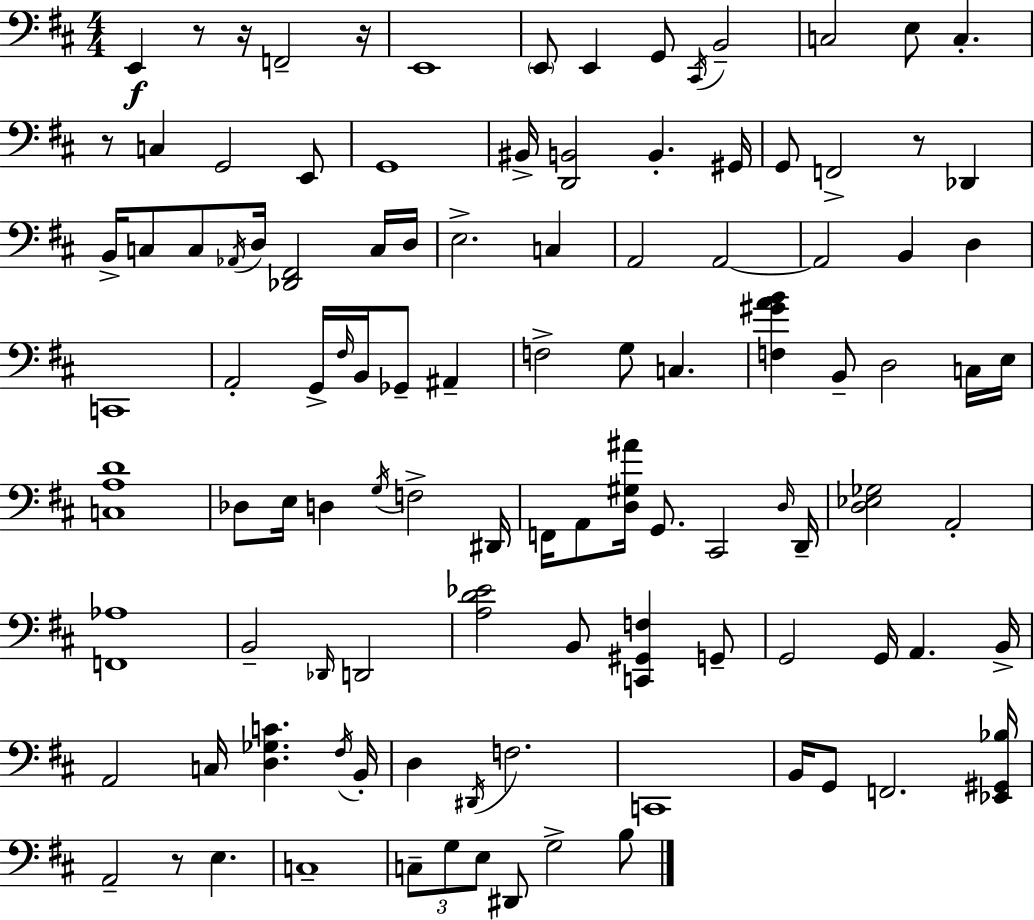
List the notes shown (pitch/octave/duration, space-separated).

E2/q R/e R/s F2/h R/s E2/w E2/e E2/q G2/e {C#2/s} B2/h C3/h E3/e C3/q. R/e C3/q G2/h E2/e G2/w B#2/s [D2,B2]/h B2/q. G#2/s G2/e F2/h R/e Db2/q B2/s C3/e C3/e {Ab2/s} D3/s [Db2,F#2]/h C3/s D3/s E3/h. C3/q A2/h A2/h A2/h B2/q D3/q C2/w A2/h G2/s {F#3/s} B2/s Gb2/e A#2/q F3/h G3/e C3/q. [F3,G#4,A4,B4]/q B2/e D3/h C3/s E3/s [C3,A3,D4]/w Db3/e E3/s D3/q {G3/s} F3/h D#2/s F2/s A2/e [D3,G#3,A#4]/s G2/e. C#2/h {D3/s} D2/s [D3,Eb3,Gb3]/h A2/h [F2,Ab3]/w B2/h {Db2/s} D2/h [A3,D4,Eb4]/h B2/e [C2,G#2,F3]/q G2/e G2/h G2/s A2/q. B2/s A2/h C3/s [D3,Gb3,C4]/q. {F#3/s} B2/s D3/q {D#2/s} F3/h. C2/w B2/s G2/e F2/h. [Eb2,G#2,Bb3]/s A2/h R/e E3/q. C3/w 3(C3/e G3/e E3/e) D#2/e G3/h B3/e